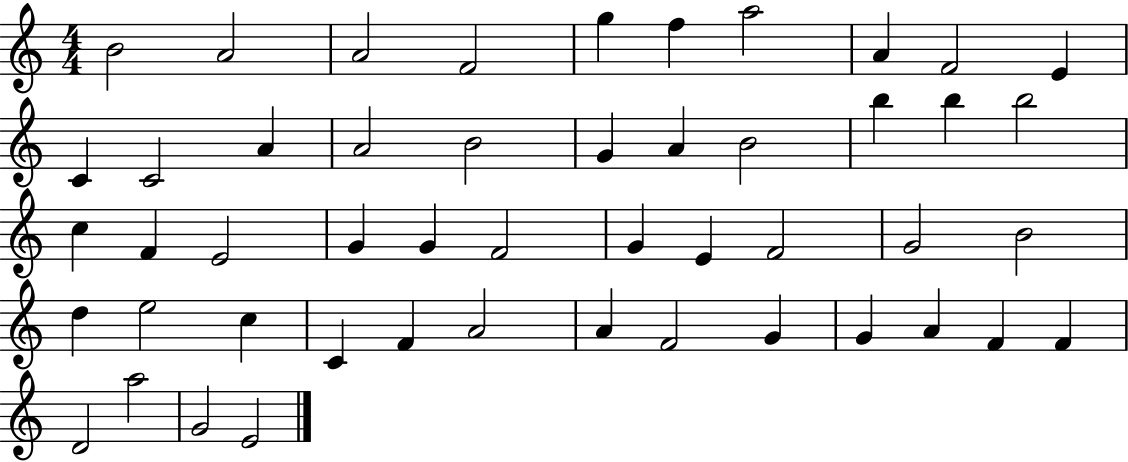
B4/h A4/h A4/h F4/h G5/q F5/q A5/h A4/q F4/h E4/q C4/q C4/h A4/q A4/h B4/h G4/q A4/q B4/h B5/q B5/q B5/h C5/q F4/q E4/h G4/q G4/q F4/h G4/q E4/q F4/h G4/h B4/h D5/q E5/h C5/q C4/q F4/q A4/h A4/q F4/h G4/q G4/q A4/q F4/q F4/q D4/h A5/h G4/h E4/h